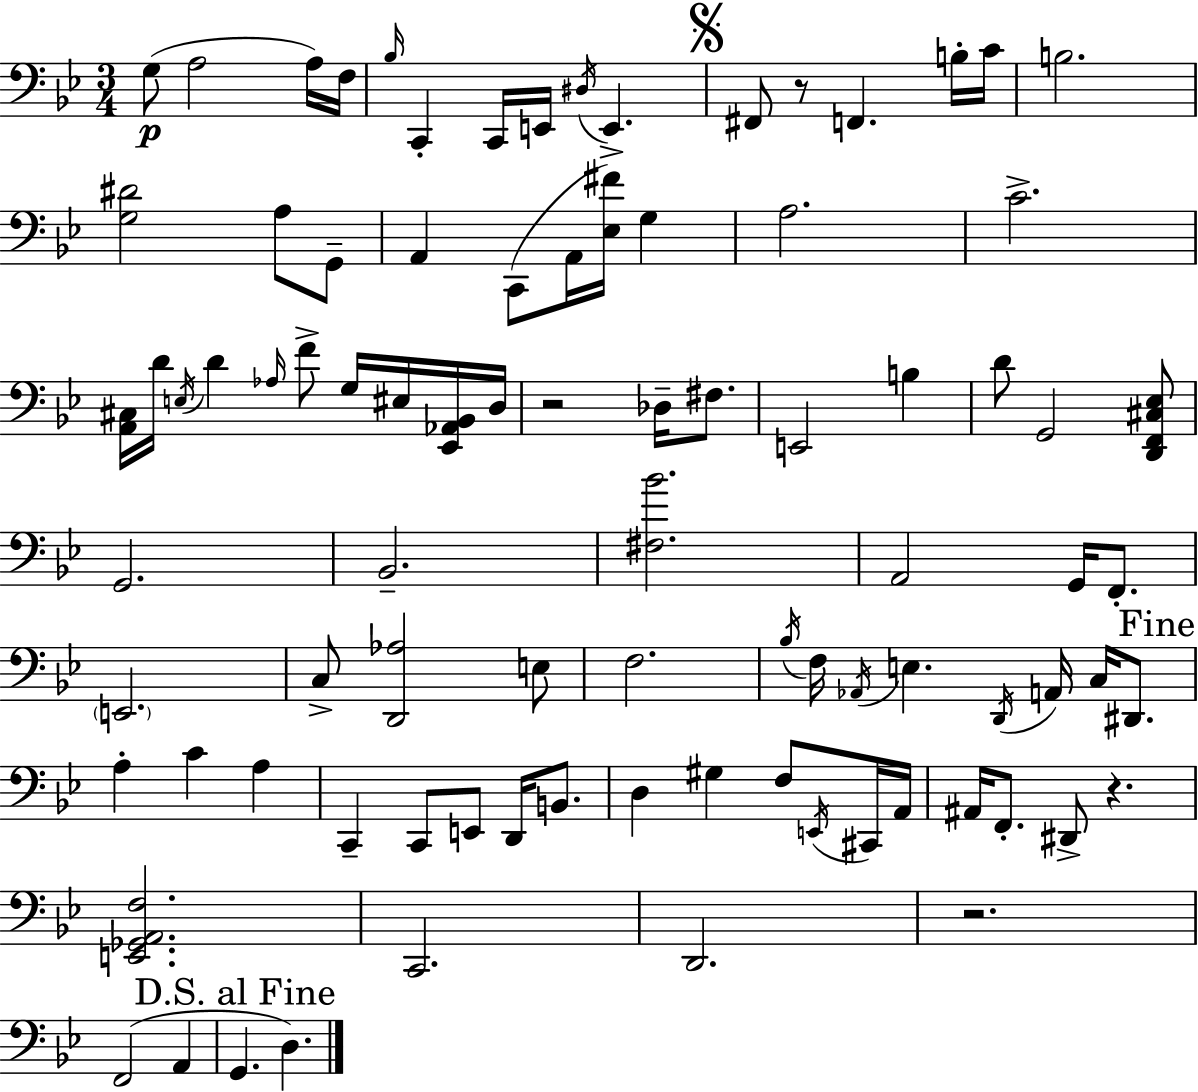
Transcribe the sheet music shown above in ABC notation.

X:1
T:
M:3/4
L:1/8
K:Bb clef=bass
(!p!G, A,4 A,/2) F,/2 | {B,/2} .C,,2 C,,/2 =E,,/2 {/^D,/2} !accent!=E,,3 !segno!| ^F,, z =F,,3 .=B,/2 C/2 | =B,6 |
[G,^D]4 A, !tenuto!G,, | A,,2 (C,, A,,/2 [E,^F]/2) G,2 | A,6 | !accent!C6 |
[A,,^C,]/2 D/2 {/=E,/2} D2 {_A,/2} !accent!F G,/2 ^E,/2 [_E,,_A,,B,,]/2 D,/2 | z4 !tenuto!_D,/2 ^F,3/2 | =E,,4 =B,2 | D G,,4 [D,,F,,^C,E,] |
G,,6 | !tenuto!B,,6 | [^F,B]6 | A,,4 G,,/2 .F,,3/2 |
=E,,6 | !accent!C, [D,,_A,]4 =E, | F,6 | {/B,/2} F,/2 {/_A,,/2} =E,3 {/D,,/2} =A,,/2 C,/2 ^D,,3/2 "^Fine"|
.A,2 C2 A,2 | !tenuto!C,,2 C,, =E,, D,,/2 =B,,3/2 | D,2 ^G,2 F, {/=E,,/2} ^C,,/2 A,,/2 | ^A,,/2 .F,,3/2 !accent!^D,, z3 |
[=E,,_G,,A,,F,]6 | C,,6 | D,,6 | z6 |
(F,,4 A,,2 | G,,3 D,3) "^D.S. al Fine"|]